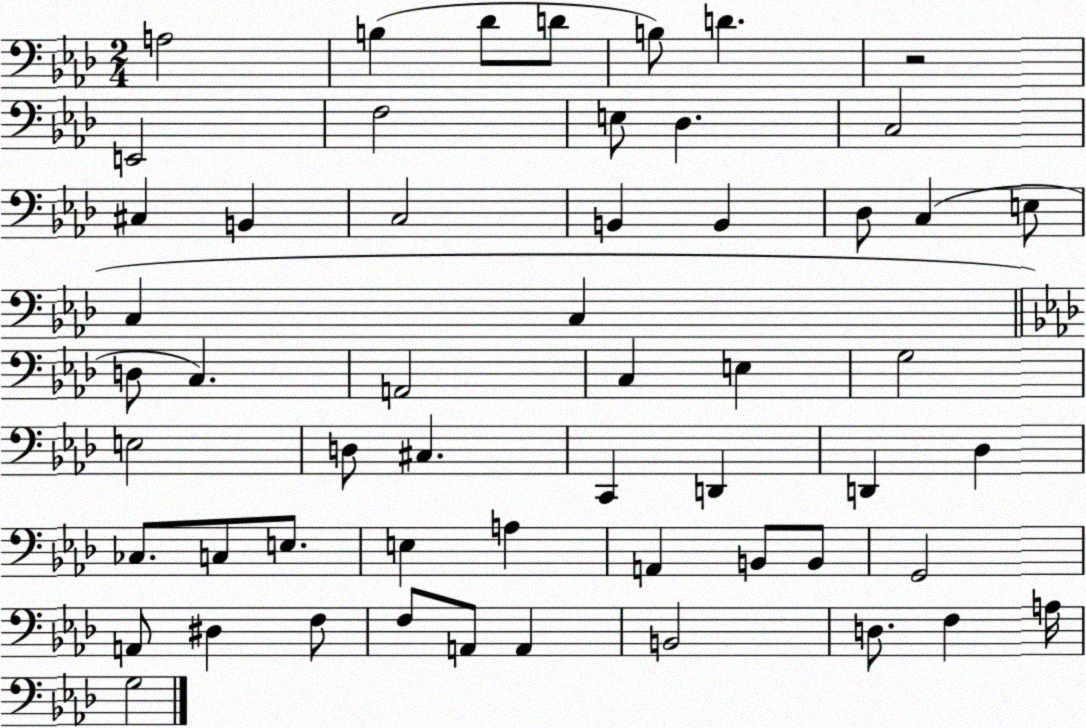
X:1
T:
M:2/4
L:1/8
K:Ab clef=bass
=A,4 | (=B,2 D =D | =B,) =D3 | z4 |
=E,,4 | F,4 | =E, D,3 | C,4 |
^C,2 =B,,2 | C,4 | =B,,2 =B,,2 | D, (C,2 =E, |
C,2 C,2 ||
K:Ab clef=bass
=D, C,3) | =A,,4 | C,2 =E,2 | G,4 |
=E,4 | =D, ^C,3 | C,,2 =D,,2 | =D,,2 _D,2 |
_C,3/2 =C, =E,3/2 | =E,2 =A,2 | =A,,2 =B,, =B,, | G,,4 |
=A,, ^D,2 F, | F, =A,, =A,,2 | =B,,4 | =D,3/2 F,2 =A,/2 |
G,4 |]